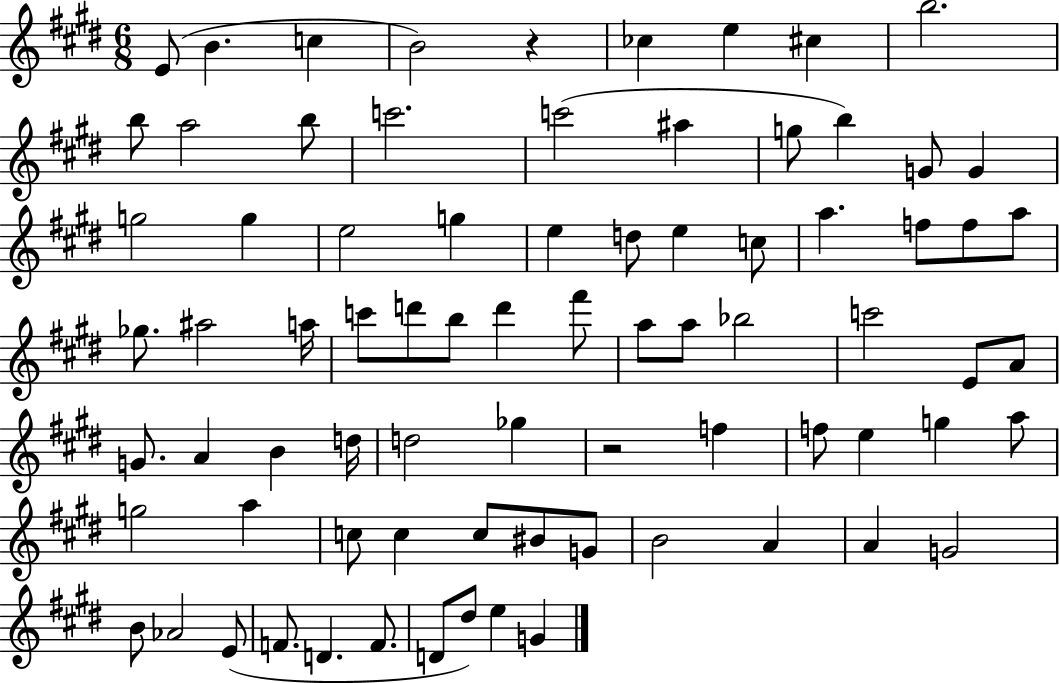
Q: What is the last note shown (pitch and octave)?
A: G4